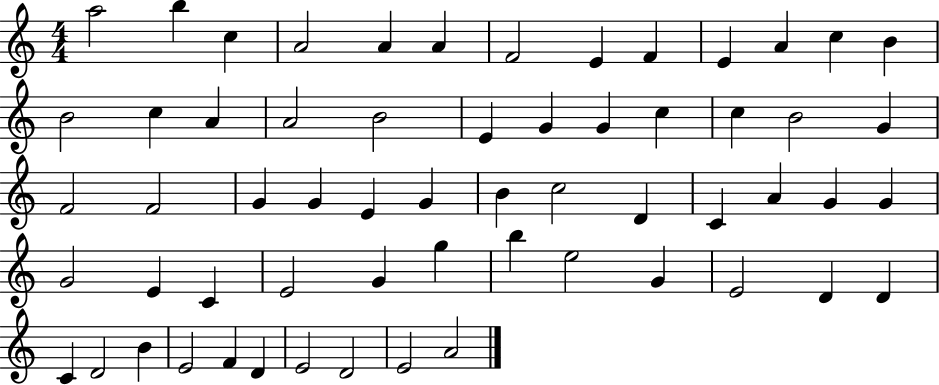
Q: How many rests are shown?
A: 0